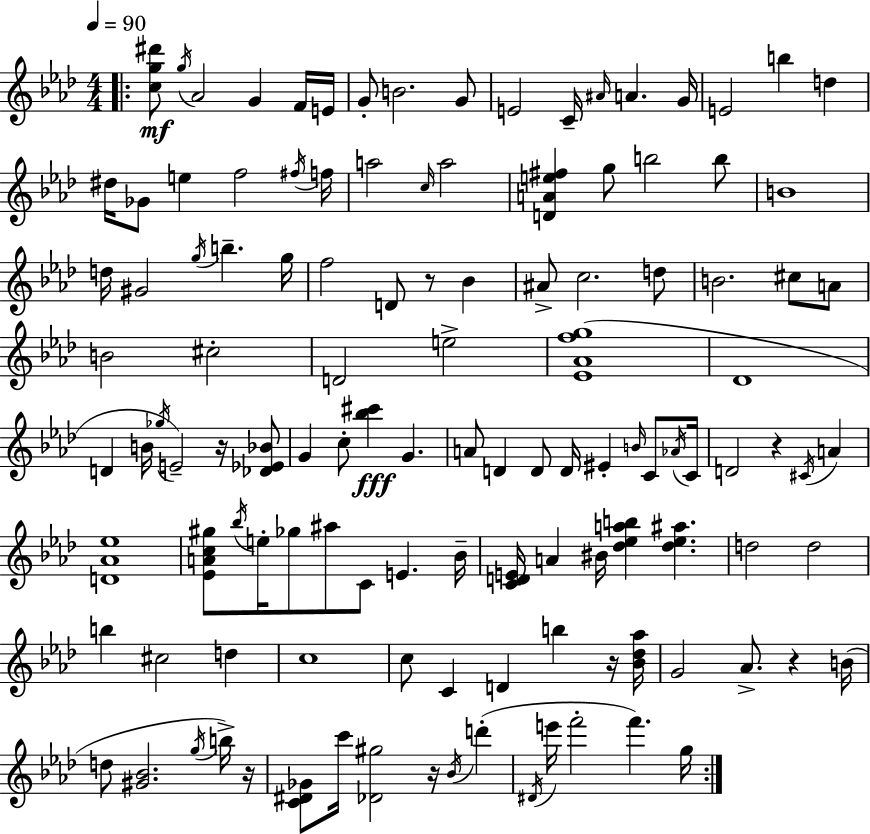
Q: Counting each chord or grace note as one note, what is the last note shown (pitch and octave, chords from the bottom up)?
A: G5